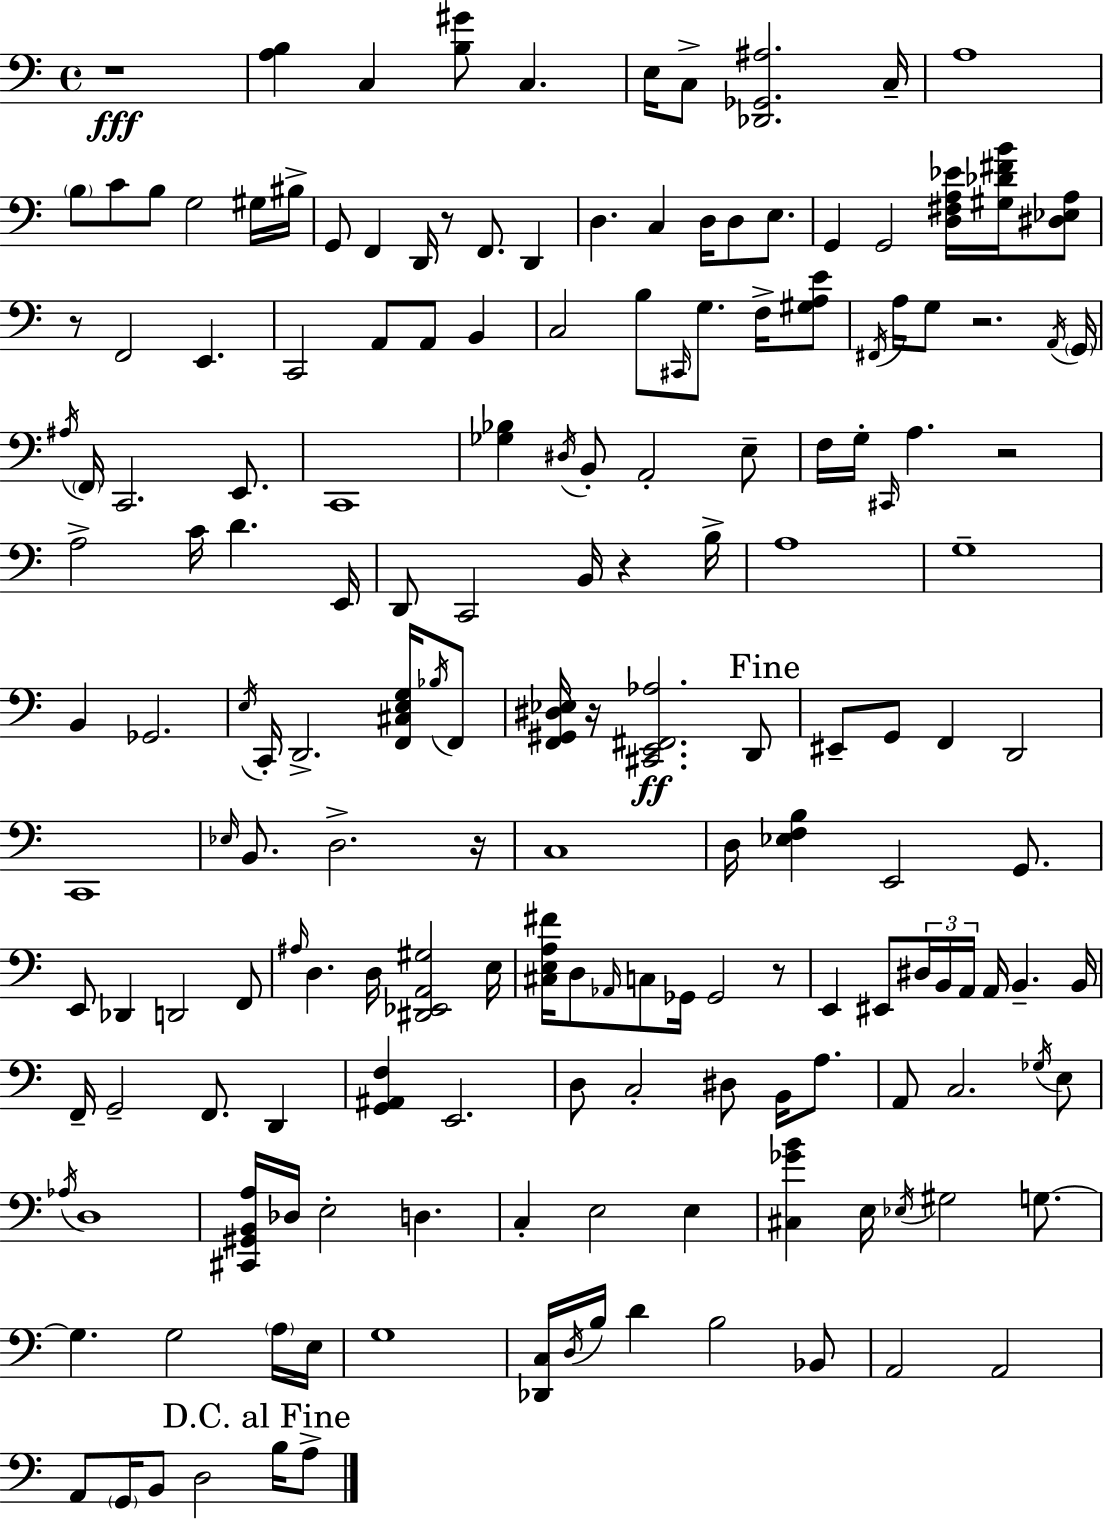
{
  \clef bass
  \time 4/4
  \defaultTimeSignature
  \key a \minor
  r1\fff | <a b>4 c4 <b gis'>8 c4. | e16 c8-> <des, ges, ais>2. c16-- | a1 | \break \parenthesize b8 c'8 b8 g2 gis16 bis16-> | g,8 f,4 d,16 r8 f,8. d,4 | d4. c4 d16 d8 e8. | g,4 g,2 <d fis a ees'>16 <gis des' fis' b'>16 <dis ees a>8 | \break r8 f,2 e,4. | c,2 a,8 a,8 b,4 | c2 b8 \grace { cis,16 } g8. f16-> <gis a e'>8 | \acciaccatura { fis,16 } a16 g8 r2. \acciaccatura { a,16 } \parenthesize g,16 | \break \acciaccatura { ais16 } \parenthesize f,16 c,2. e,8. | c,1 | <ges bes>4 \acciaccatura { dis16 } b,8-. a,2-. e8-- | f16 g16-. \grace { cis,16 } a4. r2 | \break a2-> c'16 d'4. e,16 | d,8 c,2 b,16 r4 b16-> | a1 | g1-- | \break b,4 ges,2. | \acciaccatura { e16 } c,16-. d,2.-> <f, cis e g>16 \acciaccatura { bes16 } f,8 | <f, gis, dis ees>16 r16 <cis, e, fis, aes>2.\ff d,8 | \once \override Score.RehearsalMark.break-visibility = #begin-of-line-invisible \once \override Score.RehearsalMark.self-alignment-X = #RIGHT \mark "Fine" eis,8-- g,8 f,4 d,2 | \break c,1 | \grace { ees16 } b,8. d2.-> r16 | c1 | d16 <ees f b>4 e,2 g,8. | \break e,8 des,4 d,2 f,8 | \grace { ais16 } d4. d16 <dis, ees, a, gis>2 e16 | <cis e a fis'>16 d8 \grace { aes,16 } c8 ges,16 ges,2 r8 | e,4 eis,8 \tuplet 3/2 { dis16 b,16 a,16 } a,16 b,4.-- b,16 | \break f,16-- g,2-- f,8. d,4 | <g, ais, f>4 e,2. | d8 c2-. dis8 b,16 a8. | a,8 c2. \acciaccatura { ges16 } e8 | \break \acciaccatura { aes16 } d1 | <cis, gis, b, a>16 des16 e2-. d4. | c4-. e2 e4 | <cis ges' b'>4 e16 \acciaccatura { ees16 } gis2 g8.~ | \break g4. g2 \parenthesize a16 e16 | g1 | <des, c>16 \acciaccatura { d16 } b16 d'4 b2 bes,8 | a,2 a,2 | \break a,8 \parenthesize g,16 b,8 d2 b16 a8-> | \once \override Score.RehearsalMark.break-visibility = #begin-of-line-invisible \once \override Score.RehearsalMark.self-alignment-X = #RIGHT \mark "D.C. al Fine" \bar "|."
}